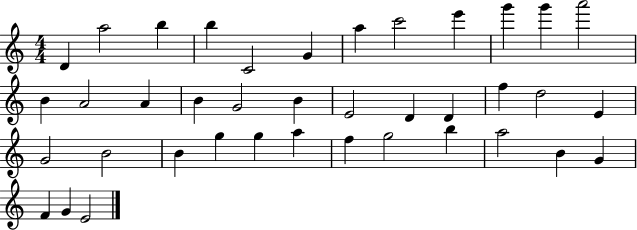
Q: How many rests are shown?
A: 0